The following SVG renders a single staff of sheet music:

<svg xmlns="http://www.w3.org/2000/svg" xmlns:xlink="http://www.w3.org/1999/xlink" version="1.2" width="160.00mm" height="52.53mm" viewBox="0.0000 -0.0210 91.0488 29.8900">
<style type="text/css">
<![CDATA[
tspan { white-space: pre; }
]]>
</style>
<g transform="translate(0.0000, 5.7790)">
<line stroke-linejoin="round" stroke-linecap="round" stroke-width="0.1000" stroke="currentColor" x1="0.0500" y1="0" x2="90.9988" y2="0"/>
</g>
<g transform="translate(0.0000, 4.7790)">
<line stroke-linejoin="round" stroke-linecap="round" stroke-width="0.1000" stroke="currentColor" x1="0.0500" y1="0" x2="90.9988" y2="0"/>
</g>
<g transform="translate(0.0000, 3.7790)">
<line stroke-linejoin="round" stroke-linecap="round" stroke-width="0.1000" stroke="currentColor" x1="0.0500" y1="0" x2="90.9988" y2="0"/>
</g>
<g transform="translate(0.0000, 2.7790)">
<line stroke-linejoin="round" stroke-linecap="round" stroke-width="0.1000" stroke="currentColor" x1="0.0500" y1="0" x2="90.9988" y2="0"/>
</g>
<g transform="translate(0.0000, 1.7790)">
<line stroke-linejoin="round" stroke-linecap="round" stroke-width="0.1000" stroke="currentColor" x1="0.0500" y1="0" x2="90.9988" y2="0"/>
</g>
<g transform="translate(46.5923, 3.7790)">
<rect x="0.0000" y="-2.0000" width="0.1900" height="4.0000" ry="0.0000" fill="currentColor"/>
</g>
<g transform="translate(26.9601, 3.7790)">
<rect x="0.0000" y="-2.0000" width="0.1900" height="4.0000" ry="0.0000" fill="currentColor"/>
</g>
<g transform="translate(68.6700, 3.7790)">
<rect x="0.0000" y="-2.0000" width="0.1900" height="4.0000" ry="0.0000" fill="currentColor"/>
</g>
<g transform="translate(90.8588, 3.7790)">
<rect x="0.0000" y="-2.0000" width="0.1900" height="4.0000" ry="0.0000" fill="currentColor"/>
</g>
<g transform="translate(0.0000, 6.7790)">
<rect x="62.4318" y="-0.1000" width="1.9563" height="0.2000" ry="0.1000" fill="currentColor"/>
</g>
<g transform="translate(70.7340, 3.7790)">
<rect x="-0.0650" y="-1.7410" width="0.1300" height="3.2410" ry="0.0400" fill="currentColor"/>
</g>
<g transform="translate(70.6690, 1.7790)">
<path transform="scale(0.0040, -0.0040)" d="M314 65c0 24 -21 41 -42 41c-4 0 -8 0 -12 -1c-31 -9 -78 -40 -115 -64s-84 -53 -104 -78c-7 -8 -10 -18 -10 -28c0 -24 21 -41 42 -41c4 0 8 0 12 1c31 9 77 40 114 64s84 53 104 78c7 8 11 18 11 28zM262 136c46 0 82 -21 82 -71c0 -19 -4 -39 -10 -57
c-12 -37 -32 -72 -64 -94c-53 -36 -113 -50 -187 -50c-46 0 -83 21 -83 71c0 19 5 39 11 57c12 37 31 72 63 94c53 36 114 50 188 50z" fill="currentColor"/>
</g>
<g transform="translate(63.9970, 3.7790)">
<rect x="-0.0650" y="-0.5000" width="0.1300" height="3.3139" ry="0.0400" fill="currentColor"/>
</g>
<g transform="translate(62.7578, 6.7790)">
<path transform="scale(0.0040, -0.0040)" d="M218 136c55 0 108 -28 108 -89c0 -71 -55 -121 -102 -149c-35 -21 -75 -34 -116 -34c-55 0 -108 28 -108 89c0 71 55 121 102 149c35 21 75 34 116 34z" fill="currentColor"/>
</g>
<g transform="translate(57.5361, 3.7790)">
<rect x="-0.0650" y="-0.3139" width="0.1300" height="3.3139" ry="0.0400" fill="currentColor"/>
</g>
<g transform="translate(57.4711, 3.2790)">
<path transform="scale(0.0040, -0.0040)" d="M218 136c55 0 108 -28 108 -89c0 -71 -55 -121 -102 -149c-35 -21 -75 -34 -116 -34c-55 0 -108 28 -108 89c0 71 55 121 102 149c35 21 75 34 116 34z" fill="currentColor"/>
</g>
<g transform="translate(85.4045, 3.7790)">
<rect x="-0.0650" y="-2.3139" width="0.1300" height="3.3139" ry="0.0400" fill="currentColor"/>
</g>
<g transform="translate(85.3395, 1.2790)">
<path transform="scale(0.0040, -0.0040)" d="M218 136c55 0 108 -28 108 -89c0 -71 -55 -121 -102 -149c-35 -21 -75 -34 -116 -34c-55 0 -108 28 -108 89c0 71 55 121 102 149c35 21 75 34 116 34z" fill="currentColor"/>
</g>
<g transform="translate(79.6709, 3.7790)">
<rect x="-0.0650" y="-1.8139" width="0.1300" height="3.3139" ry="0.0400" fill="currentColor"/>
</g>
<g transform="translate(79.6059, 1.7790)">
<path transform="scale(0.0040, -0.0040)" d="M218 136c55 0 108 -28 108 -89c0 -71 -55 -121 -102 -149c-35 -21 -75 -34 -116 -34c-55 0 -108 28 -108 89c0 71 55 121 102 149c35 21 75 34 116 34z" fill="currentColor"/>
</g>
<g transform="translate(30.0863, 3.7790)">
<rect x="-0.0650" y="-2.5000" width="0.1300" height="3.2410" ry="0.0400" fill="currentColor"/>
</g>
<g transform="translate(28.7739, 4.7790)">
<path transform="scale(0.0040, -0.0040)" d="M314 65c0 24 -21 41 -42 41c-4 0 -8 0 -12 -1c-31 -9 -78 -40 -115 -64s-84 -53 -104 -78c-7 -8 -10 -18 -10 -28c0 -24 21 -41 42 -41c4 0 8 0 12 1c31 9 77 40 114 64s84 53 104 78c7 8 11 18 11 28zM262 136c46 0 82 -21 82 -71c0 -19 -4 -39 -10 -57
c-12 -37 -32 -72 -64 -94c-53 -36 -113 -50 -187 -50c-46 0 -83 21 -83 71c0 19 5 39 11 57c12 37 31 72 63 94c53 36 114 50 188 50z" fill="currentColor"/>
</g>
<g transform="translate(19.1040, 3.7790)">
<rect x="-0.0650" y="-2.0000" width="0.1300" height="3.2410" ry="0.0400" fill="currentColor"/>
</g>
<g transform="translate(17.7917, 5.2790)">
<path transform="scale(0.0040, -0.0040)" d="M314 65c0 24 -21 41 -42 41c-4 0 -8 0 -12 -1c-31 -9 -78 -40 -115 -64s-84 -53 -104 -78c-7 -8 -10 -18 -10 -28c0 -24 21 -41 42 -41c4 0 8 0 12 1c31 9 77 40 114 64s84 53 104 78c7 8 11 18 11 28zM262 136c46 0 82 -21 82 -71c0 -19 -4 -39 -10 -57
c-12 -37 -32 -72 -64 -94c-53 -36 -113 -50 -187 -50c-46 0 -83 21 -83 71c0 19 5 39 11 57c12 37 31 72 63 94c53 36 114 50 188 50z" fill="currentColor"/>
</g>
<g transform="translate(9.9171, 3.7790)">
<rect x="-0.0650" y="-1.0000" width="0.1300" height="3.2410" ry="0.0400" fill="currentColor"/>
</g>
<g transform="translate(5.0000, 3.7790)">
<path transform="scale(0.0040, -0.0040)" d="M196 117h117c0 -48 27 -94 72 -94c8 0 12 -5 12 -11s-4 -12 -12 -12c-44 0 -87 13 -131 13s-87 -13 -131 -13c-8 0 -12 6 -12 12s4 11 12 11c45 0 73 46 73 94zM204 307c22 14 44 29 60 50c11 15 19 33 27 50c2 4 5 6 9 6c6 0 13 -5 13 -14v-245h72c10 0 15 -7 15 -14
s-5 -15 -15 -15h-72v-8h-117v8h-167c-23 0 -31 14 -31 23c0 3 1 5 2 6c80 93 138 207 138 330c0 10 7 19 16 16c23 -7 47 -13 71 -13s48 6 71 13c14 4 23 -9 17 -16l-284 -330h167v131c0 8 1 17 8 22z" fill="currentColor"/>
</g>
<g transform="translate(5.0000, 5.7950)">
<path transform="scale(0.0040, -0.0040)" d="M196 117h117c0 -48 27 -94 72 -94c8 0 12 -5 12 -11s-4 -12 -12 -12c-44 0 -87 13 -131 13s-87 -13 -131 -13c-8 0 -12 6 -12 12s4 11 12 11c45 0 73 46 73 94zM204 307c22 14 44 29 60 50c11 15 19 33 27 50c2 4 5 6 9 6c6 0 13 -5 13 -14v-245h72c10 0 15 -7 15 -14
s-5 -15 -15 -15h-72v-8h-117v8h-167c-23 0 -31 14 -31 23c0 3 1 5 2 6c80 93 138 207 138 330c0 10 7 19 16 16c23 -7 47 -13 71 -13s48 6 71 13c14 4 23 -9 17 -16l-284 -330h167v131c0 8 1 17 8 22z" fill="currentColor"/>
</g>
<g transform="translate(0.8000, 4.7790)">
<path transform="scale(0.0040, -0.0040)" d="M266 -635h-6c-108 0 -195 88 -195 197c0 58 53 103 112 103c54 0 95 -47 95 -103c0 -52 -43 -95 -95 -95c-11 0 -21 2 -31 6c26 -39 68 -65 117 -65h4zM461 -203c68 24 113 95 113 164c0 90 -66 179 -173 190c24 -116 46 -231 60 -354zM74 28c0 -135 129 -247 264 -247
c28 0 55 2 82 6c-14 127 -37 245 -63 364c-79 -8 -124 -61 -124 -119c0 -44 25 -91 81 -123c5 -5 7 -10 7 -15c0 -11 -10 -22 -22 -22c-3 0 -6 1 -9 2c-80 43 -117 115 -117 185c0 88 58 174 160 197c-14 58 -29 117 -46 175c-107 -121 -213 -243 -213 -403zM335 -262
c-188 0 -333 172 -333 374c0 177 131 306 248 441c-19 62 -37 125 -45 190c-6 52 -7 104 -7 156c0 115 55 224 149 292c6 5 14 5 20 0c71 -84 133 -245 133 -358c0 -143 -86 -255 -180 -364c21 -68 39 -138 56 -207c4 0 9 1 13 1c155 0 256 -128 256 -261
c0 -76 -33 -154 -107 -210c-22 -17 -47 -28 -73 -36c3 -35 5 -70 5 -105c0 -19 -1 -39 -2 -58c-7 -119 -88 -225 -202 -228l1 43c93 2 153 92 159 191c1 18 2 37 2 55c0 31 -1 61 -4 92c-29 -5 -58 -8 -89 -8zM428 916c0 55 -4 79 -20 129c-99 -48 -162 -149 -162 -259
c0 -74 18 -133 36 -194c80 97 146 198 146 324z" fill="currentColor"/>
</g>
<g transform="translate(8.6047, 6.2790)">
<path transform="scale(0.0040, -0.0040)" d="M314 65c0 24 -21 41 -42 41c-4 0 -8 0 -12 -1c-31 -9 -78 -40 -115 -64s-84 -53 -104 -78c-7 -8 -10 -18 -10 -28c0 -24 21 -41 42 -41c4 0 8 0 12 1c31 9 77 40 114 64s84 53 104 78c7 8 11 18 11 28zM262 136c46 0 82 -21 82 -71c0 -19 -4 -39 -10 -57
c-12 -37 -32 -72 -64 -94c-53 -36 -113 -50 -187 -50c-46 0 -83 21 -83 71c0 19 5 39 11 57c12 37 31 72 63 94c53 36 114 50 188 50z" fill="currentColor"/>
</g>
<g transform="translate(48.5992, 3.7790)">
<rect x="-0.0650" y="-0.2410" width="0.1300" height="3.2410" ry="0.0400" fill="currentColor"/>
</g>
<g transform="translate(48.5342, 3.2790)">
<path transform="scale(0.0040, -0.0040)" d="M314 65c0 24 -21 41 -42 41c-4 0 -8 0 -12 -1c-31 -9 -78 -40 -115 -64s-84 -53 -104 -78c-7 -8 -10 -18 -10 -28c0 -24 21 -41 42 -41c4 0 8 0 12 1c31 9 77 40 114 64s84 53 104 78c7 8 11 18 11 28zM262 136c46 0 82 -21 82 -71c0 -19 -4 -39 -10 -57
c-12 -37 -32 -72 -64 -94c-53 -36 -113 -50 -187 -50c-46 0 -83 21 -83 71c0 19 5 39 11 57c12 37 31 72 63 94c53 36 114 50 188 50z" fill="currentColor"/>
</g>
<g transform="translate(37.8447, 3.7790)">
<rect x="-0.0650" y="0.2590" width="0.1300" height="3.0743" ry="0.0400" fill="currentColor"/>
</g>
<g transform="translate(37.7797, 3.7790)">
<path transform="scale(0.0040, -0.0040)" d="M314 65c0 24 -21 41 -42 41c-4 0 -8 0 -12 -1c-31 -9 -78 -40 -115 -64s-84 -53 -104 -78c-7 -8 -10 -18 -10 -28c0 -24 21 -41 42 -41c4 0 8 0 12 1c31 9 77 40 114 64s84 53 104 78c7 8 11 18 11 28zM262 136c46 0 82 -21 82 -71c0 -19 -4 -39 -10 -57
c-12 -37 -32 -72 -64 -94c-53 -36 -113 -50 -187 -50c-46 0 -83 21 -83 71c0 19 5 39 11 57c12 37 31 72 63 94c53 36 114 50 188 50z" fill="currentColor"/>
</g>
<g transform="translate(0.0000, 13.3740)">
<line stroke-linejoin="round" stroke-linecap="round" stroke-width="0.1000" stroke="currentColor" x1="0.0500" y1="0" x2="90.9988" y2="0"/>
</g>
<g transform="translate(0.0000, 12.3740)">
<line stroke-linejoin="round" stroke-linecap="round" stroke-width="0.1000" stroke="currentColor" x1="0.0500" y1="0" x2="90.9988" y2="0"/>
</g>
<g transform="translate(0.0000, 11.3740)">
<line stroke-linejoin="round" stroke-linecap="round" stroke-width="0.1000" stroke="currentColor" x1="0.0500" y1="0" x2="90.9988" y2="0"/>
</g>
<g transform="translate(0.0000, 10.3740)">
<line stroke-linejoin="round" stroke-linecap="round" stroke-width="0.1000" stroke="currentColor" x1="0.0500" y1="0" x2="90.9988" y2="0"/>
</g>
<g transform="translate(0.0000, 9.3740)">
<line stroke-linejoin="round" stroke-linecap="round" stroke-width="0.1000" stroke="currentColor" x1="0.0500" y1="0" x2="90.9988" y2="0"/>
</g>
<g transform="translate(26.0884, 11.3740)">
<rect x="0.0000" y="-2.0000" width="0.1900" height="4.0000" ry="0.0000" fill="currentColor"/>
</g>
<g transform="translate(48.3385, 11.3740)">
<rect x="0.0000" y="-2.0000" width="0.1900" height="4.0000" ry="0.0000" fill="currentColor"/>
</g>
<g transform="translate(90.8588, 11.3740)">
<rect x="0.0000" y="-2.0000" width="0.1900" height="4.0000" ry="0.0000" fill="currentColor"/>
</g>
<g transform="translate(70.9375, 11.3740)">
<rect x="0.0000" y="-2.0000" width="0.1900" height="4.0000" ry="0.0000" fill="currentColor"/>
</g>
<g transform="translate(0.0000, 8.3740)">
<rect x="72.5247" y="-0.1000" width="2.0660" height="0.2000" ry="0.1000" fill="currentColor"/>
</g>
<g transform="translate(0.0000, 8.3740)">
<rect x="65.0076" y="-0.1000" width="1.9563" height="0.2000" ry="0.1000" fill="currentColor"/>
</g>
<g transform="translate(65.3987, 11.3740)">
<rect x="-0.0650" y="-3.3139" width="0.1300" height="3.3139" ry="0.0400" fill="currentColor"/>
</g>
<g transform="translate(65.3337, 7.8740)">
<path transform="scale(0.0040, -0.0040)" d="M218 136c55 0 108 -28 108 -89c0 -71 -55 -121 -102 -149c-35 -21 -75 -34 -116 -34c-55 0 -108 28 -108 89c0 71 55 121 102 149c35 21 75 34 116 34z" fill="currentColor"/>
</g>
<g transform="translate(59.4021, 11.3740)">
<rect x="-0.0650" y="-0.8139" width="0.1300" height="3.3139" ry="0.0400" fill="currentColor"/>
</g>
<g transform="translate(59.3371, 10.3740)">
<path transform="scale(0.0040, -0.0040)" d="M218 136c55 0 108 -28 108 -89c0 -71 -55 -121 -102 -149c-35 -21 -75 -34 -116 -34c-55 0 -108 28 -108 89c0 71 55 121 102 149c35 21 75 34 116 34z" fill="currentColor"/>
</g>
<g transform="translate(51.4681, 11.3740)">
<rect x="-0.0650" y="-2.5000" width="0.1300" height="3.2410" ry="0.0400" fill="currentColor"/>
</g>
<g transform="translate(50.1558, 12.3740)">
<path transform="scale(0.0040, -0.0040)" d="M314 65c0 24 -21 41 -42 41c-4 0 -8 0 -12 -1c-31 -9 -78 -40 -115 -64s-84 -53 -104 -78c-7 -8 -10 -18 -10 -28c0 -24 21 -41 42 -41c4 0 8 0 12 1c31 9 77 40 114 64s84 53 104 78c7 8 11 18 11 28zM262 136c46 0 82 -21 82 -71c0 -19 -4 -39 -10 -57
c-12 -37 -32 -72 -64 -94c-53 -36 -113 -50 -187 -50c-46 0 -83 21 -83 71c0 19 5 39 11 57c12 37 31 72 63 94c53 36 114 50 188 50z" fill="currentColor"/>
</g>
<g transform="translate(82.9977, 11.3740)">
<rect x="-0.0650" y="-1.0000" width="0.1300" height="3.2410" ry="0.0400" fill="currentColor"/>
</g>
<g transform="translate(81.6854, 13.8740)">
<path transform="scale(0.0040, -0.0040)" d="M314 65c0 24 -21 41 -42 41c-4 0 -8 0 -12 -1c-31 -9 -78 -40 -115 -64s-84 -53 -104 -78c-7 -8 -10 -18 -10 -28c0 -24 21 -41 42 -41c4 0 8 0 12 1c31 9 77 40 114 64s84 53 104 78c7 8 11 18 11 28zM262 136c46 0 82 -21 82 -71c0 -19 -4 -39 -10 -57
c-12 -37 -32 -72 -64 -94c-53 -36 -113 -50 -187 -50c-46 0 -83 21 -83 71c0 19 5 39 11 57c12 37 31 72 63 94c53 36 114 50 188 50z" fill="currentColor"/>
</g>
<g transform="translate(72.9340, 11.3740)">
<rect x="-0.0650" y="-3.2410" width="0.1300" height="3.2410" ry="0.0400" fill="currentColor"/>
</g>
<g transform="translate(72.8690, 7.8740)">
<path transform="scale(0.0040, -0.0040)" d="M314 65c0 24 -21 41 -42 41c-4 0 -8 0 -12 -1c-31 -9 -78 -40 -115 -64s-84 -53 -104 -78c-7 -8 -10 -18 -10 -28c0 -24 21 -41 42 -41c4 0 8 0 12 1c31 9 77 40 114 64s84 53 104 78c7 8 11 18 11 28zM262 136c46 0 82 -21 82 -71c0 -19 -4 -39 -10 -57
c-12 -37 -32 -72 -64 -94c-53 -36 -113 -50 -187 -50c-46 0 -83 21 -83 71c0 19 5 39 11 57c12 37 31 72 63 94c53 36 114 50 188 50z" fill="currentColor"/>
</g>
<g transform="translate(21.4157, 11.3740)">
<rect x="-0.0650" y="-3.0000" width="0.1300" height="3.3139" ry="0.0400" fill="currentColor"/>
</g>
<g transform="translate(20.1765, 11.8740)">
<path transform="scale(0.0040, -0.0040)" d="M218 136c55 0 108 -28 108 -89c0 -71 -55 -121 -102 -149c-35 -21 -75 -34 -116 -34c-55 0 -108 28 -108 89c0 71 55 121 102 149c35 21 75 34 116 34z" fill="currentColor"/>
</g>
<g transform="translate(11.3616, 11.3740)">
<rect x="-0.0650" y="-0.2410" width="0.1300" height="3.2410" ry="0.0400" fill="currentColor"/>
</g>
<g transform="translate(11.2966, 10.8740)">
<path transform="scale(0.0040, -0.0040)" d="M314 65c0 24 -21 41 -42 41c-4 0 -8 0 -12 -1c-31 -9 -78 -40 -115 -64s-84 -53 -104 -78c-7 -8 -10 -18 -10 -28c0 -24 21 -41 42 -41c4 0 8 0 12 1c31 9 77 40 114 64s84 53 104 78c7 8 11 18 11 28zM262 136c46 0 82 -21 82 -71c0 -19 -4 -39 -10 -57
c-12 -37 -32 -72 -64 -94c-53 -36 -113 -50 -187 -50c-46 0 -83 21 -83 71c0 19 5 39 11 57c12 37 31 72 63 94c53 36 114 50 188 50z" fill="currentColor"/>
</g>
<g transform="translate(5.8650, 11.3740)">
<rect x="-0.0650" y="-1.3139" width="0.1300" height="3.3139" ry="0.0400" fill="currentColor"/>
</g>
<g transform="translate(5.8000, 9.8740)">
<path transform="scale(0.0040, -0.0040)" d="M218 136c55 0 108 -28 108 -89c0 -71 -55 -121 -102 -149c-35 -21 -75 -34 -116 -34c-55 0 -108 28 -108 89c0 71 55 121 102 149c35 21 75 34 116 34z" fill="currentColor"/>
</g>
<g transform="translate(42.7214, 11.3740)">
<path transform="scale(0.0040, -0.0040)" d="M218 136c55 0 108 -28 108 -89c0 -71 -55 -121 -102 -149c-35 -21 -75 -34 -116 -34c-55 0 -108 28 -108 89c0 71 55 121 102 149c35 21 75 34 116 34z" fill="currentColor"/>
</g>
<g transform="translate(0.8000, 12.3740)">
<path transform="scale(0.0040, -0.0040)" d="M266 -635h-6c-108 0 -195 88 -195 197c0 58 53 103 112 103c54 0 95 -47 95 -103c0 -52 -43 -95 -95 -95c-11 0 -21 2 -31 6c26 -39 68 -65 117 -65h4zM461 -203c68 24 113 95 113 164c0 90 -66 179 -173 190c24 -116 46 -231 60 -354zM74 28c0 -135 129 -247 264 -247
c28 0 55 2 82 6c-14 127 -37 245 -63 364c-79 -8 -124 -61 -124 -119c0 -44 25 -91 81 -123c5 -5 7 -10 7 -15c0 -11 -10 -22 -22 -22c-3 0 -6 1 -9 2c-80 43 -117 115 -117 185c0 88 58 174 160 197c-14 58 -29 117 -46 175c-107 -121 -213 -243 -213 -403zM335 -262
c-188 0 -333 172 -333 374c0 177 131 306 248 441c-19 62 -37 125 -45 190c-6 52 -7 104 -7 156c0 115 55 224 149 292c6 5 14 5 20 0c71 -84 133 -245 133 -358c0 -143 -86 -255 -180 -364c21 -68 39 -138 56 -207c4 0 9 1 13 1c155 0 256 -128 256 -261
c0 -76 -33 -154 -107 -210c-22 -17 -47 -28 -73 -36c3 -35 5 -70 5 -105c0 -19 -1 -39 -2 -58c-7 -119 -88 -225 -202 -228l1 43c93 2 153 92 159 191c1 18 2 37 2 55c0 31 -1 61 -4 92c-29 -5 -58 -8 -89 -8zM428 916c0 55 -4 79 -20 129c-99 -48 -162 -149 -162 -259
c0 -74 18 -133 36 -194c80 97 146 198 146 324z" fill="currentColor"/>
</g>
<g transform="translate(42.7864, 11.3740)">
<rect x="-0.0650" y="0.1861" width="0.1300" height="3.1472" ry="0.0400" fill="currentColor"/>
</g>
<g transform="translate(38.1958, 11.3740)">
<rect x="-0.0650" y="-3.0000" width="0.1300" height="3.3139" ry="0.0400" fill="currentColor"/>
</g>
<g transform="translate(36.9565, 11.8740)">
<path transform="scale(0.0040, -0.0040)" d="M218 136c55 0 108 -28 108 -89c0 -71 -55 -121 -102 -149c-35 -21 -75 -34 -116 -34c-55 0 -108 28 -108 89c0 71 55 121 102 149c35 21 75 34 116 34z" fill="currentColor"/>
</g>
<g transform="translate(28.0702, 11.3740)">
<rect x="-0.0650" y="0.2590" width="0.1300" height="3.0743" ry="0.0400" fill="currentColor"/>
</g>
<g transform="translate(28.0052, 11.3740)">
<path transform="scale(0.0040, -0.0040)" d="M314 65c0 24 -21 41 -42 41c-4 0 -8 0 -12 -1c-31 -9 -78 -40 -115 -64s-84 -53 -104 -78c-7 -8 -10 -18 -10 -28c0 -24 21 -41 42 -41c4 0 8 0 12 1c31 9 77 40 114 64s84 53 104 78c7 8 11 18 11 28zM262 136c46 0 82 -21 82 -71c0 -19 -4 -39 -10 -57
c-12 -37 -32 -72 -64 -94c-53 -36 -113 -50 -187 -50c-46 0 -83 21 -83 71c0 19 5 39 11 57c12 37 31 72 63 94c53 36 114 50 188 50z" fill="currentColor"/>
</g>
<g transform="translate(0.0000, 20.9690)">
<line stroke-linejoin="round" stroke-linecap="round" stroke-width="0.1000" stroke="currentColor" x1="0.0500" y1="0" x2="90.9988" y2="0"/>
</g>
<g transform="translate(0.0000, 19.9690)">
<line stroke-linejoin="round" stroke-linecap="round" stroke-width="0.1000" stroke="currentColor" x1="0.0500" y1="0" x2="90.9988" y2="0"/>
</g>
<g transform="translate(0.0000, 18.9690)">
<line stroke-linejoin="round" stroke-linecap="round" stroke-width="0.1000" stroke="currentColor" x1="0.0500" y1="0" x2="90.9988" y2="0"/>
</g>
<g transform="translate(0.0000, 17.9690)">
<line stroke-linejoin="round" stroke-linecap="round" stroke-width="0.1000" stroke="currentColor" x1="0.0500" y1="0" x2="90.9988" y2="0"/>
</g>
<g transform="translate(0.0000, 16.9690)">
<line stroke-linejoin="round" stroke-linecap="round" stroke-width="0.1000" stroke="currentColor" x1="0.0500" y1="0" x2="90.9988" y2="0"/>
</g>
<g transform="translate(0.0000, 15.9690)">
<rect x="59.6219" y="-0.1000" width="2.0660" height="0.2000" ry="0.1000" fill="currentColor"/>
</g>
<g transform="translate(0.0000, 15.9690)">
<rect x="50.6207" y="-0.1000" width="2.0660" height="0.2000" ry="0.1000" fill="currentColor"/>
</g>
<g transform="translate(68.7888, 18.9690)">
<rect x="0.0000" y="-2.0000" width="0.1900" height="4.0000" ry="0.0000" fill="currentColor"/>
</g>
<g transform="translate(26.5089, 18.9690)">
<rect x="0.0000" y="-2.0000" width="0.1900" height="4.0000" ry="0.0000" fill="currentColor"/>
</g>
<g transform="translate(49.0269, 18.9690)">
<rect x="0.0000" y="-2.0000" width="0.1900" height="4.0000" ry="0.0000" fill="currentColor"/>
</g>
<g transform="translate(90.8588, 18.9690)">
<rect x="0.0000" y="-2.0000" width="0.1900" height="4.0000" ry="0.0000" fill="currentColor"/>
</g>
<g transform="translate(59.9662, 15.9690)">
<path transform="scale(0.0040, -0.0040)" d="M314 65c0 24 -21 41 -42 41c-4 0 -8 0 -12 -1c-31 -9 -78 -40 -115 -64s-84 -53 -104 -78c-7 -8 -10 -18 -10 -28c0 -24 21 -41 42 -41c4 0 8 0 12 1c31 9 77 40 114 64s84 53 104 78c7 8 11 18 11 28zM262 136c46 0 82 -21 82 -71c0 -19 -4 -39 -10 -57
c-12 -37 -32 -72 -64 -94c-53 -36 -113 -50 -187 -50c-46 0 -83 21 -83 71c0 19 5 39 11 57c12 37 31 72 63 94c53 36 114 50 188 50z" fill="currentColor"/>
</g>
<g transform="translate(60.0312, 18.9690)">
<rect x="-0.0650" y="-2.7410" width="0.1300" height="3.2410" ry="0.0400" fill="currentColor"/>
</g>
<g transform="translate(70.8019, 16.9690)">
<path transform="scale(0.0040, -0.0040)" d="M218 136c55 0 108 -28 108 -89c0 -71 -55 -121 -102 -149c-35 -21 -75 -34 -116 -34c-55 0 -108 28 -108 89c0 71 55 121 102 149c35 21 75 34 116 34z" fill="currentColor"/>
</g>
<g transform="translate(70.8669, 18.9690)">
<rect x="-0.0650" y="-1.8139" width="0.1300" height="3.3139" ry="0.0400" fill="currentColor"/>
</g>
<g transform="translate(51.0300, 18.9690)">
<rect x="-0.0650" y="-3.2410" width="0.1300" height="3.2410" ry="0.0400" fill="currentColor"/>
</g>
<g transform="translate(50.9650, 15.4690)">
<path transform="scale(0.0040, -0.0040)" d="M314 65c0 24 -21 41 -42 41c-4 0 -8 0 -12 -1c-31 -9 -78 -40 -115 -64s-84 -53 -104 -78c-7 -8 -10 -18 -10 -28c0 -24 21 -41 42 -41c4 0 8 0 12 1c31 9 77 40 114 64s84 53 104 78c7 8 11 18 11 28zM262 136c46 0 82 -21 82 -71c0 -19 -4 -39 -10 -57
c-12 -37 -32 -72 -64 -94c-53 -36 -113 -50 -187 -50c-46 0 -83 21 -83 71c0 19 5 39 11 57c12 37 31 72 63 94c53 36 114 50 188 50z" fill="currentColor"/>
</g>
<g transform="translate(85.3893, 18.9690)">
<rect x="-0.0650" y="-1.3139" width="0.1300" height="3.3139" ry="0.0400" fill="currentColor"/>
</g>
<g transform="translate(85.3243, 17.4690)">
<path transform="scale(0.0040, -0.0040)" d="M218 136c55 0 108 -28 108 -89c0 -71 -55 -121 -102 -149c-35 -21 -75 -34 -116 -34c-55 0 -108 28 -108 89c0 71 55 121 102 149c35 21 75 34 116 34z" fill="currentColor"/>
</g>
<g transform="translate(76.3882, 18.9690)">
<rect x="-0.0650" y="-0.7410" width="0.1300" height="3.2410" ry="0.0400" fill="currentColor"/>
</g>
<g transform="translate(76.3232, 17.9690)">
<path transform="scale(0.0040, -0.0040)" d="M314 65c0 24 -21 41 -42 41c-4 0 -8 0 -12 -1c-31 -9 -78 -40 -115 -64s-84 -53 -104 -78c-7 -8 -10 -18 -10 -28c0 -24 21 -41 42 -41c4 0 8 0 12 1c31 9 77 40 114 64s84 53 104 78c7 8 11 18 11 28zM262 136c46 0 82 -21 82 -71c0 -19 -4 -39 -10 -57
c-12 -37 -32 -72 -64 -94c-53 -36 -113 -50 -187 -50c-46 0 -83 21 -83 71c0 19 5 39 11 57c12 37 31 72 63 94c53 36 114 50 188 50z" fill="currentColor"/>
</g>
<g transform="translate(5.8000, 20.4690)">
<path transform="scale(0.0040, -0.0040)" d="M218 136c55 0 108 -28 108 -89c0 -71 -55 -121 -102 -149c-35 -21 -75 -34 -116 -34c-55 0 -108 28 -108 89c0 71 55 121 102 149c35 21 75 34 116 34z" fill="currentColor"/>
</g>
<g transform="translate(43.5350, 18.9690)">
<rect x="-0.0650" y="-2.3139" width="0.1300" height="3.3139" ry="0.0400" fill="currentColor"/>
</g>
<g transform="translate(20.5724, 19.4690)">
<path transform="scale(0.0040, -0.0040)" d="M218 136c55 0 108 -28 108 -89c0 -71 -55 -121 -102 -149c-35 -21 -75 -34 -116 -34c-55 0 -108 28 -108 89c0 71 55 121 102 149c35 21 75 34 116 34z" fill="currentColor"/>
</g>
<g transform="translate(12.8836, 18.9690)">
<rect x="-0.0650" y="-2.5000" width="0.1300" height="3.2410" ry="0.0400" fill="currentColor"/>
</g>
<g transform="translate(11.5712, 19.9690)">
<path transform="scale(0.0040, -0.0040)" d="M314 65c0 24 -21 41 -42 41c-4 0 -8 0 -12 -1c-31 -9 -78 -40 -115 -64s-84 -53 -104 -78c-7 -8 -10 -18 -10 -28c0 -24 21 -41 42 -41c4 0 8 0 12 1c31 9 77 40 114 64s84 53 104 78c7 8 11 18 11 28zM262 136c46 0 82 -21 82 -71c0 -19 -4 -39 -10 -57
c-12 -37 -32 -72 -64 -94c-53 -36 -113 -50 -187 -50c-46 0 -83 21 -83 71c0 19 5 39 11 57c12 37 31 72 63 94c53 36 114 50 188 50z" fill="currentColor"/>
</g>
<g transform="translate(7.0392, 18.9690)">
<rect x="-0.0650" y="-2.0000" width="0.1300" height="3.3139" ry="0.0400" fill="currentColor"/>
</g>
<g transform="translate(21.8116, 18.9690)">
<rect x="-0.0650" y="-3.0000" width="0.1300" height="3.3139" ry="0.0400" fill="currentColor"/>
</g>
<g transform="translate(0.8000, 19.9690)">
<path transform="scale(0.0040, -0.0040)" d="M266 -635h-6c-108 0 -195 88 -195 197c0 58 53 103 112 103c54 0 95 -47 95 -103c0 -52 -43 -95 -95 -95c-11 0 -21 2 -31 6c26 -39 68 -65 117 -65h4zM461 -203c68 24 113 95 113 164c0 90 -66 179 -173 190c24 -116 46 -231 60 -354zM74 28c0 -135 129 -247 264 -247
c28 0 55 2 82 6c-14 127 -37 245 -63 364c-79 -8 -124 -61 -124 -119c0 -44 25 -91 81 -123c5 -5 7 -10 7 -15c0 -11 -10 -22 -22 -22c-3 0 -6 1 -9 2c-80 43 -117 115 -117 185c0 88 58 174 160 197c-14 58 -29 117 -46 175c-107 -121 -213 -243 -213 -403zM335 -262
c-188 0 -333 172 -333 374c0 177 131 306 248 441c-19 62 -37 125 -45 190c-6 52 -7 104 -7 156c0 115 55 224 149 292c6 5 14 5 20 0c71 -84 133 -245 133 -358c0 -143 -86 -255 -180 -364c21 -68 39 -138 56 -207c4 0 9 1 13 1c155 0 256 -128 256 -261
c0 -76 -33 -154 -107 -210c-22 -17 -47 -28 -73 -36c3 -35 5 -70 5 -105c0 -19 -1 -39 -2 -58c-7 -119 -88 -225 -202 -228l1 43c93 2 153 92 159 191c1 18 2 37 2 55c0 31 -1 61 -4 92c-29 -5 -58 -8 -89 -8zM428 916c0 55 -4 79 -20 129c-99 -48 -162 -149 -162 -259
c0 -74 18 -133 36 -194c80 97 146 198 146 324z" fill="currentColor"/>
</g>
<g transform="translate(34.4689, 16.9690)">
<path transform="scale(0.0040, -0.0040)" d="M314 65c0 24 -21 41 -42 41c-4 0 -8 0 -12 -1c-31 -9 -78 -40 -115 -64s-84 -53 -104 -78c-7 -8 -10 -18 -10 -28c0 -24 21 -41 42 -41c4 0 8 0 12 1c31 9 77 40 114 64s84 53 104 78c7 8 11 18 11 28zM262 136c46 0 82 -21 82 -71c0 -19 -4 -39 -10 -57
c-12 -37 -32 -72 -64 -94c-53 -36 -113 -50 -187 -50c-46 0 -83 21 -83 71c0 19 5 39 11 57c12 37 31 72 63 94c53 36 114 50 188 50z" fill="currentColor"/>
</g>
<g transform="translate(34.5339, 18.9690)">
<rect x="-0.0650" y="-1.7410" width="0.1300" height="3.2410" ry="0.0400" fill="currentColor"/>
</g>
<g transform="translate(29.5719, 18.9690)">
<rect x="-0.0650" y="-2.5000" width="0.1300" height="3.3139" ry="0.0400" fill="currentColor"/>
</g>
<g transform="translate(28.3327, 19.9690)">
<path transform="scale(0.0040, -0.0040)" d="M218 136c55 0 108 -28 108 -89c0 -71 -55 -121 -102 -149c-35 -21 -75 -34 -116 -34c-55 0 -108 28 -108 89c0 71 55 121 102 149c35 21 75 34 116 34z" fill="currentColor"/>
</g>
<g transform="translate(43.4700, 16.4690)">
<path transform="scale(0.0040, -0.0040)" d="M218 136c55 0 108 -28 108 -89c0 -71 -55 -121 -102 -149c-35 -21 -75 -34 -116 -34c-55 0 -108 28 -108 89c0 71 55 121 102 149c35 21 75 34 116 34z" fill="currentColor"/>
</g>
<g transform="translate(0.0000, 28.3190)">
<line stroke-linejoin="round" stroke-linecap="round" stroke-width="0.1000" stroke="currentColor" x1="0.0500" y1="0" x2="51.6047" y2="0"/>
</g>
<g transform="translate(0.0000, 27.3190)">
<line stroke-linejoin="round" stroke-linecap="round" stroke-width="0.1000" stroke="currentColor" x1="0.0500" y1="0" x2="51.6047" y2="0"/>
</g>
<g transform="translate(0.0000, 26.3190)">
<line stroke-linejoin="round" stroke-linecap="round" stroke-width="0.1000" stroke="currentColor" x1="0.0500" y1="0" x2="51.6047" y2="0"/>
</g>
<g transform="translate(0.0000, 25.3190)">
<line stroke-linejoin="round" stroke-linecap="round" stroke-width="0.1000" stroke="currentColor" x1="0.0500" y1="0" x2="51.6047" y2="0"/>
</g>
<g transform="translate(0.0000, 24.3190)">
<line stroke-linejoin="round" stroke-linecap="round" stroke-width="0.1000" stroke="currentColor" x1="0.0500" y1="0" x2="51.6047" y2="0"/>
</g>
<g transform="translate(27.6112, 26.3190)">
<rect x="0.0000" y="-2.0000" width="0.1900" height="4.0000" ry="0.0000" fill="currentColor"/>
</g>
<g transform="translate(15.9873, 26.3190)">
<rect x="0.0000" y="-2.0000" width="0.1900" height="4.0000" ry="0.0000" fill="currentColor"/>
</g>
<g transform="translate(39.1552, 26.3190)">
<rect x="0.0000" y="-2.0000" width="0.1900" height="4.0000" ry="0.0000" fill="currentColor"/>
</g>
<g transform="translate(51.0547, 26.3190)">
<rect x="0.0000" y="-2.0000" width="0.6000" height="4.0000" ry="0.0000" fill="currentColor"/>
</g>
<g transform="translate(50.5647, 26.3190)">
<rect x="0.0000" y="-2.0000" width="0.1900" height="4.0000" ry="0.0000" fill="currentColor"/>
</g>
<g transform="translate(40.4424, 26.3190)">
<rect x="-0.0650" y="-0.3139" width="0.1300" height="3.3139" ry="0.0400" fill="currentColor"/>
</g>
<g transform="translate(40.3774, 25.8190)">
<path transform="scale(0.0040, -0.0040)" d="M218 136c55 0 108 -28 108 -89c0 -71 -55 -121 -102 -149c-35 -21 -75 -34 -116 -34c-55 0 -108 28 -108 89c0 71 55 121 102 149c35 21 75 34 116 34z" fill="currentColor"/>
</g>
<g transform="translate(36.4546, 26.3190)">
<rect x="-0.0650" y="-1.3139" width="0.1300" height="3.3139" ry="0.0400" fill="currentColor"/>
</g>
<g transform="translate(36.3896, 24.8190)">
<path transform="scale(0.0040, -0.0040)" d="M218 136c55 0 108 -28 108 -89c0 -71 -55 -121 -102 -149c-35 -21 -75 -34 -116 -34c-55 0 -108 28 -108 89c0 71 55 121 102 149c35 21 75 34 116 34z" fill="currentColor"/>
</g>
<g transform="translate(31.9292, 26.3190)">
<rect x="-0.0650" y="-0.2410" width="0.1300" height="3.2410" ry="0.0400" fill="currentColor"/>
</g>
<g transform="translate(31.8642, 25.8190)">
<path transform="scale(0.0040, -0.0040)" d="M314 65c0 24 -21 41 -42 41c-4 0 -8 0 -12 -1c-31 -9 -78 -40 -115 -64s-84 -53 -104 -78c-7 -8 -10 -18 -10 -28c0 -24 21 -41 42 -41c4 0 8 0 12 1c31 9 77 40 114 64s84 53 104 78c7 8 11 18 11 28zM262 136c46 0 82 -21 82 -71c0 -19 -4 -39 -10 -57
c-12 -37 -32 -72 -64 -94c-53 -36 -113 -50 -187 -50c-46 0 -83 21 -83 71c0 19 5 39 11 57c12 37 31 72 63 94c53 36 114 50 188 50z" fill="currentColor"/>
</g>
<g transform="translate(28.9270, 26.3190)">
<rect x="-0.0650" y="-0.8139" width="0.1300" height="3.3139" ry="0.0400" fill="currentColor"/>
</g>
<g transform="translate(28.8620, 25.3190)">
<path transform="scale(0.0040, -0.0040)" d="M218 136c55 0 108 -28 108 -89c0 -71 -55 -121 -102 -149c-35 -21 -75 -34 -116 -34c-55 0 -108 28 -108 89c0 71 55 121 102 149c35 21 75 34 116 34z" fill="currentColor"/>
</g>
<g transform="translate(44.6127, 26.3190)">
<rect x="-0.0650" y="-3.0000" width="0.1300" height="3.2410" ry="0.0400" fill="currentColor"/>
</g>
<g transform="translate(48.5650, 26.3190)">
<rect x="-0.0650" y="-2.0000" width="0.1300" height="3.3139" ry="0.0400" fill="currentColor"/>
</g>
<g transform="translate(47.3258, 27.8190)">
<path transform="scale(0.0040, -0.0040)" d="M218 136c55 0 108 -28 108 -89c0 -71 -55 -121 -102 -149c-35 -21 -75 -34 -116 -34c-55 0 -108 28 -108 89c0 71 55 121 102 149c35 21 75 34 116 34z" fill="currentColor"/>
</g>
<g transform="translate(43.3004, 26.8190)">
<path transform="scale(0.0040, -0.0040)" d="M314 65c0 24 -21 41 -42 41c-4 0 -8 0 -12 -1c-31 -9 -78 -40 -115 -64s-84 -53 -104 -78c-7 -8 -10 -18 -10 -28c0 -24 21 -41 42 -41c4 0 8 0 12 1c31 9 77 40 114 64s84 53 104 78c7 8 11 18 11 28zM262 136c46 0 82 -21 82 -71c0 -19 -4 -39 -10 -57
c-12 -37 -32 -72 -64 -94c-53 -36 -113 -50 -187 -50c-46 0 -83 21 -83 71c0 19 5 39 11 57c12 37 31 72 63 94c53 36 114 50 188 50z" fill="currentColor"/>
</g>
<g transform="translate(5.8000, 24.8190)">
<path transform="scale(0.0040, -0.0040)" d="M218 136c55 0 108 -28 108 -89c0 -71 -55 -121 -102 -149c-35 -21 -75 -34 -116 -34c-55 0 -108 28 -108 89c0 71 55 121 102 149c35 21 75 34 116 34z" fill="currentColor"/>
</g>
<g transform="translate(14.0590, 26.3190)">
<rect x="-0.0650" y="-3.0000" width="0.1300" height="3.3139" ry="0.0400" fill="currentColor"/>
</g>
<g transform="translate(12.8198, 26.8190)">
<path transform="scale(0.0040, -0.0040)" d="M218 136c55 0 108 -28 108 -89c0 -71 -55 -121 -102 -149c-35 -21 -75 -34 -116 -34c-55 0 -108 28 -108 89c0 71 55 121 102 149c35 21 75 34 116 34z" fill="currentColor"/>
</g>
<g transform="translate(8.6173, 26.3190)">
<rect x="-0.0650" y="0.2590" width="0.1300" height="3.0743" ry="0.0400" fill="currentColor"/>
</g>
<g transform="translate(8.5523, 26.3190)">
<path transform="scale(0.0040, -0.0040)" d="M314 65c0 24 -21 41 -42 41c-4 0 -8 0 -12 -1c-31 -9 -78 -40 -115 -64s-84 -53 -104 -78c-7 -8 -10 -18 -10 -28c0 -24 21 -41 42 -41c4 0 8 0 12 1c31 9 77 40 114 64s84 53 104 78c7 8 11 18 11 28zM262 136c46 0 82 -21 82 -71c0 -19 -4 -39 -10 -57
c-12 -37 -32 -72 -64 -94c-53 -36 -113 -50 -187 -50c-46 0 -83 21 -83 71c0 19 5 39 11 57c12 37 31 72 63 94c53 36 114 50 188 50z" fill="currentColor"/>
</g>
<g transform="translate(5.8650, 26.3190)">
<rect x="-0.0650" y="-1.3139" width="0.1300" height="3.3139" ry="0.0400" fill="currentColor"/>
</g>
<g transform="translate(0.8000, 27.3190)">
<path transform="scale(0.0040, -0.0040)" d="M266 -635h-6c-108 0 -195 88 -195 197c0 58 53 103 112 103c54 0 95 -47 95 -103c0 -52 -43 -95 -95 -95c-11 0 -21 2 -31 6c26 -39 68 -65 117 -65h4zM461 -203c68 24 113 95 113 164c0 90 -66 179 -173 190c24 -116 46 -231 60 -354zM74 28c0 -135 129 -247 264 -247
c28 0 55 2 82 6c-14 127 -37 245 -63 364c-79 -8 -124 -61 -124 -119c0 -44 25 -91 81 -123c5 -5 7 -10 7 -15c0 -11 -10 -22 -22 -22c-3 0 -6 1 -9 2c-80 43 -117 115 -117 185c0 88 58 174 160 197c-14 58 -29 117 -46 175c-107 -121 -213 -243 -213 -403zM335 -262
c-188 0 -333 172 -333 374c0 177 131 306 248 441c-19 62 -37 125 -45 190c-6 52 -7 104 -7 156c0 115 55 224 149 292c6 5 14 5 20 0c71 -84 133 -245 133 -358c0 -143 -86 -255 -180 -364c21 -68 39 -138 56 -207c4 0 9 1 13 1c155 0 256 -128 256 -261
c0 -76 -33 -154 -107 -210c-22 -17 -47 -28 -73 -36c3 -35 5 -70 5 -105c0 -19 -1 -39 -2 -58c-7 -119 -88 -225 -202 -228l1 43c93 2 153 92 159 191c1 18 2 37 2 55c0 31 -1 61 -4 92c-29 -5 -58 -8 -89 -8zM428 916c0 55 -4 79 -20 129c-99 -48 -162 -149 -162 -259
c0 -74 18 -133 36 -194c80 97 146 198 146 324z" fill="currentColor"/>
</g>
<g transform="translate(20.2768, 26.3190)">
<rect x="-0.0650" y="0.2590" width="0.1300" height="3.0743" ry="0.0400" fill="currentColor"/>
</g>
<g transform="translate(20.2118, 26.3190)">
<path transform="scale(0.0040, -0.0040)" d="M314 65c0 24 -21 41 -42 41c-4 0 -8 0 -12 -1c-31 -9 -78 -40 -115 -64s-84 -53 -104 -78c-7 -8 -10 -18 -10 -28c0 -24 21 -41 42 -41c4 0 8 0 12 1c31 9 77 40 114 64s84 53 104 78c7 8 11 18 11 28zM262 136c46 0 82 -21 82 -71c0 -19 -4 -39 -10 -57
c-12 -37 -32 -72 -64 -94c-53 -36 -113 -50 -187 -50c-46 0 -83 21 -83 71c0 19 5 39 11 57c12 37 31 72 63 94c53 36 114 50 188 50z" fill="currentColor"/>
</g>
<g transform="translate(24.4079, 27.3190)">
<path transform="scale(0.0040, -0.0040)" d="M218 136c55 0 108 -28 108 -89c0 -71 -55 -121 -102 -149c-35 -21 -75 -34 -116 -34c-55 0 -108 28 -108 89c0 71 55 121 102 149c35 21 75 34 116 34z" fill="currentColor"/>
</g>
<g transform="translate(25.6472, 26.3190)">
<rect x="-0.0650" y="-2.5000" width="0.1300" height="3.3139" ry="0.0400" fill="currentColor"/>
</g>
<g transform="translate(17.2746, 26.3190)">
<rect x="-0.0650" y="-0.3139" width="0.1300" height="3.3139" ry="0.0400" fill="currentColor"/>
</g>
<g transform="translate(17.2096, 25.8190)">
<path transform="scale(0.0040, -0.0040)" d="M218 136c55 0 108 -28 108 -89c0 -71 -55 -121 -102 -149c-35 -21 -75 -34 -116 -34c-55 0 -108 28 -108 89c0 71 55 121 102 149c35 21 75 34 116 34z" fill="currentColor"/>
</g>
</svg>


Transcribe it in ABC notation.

X:1
T:
M:4/4
L:1/8
K:C
D4 F4 | G4 B4 | c4 c2 C2 | f4 f2 g2 |
e2 c4 A2 | B4 A2 B2 | G4 d2 b2 | b4 D4 |
F2 G4 A2 | G2 f4 g2 | b4 a4 | f2 d4 e2 |
e2 B4 A2 | c2 B4 G2 | d2 c4 e2 | c2 A4 F2 |]